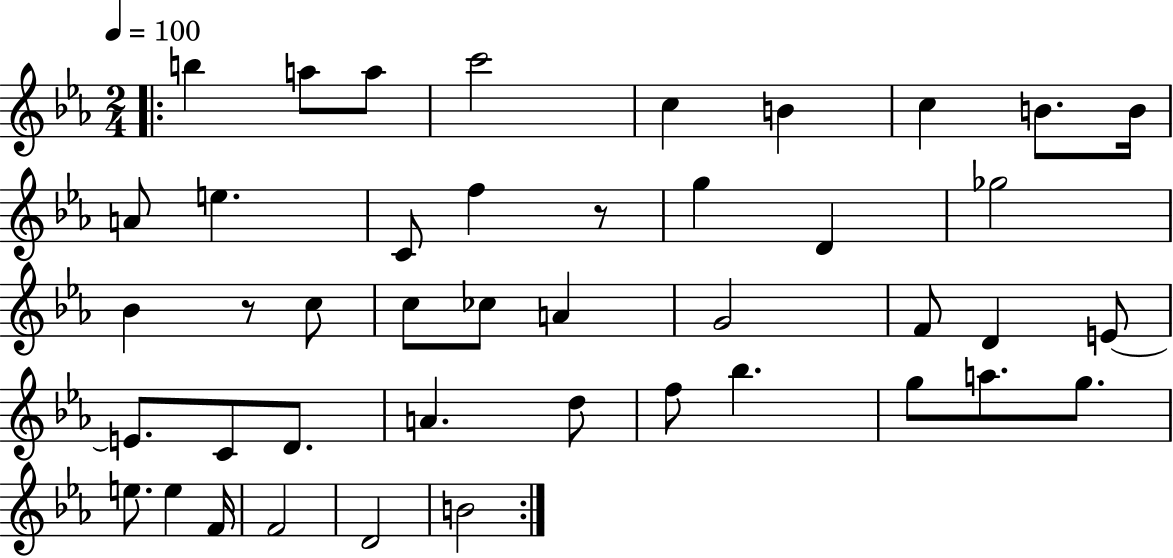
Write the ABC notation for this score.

X:1
T:
M:2/4
L:1/8
Q:1/4=100
K:Eb
|: =b2 =a =a | c'4 | c2 =B2 | c2 =B3/2 =B/2 |
=A =e3 | C f2 z | g2 D2 | _g4 |
B2 z c | c _c =A2 | G4 | F D2 =E- |
=E3/2 C D3/2 | =A3 d | f b3 | g =a3/2 g3/2 |
=e3/2 =e2 F/2 | F4 | D4 | =B4 :|